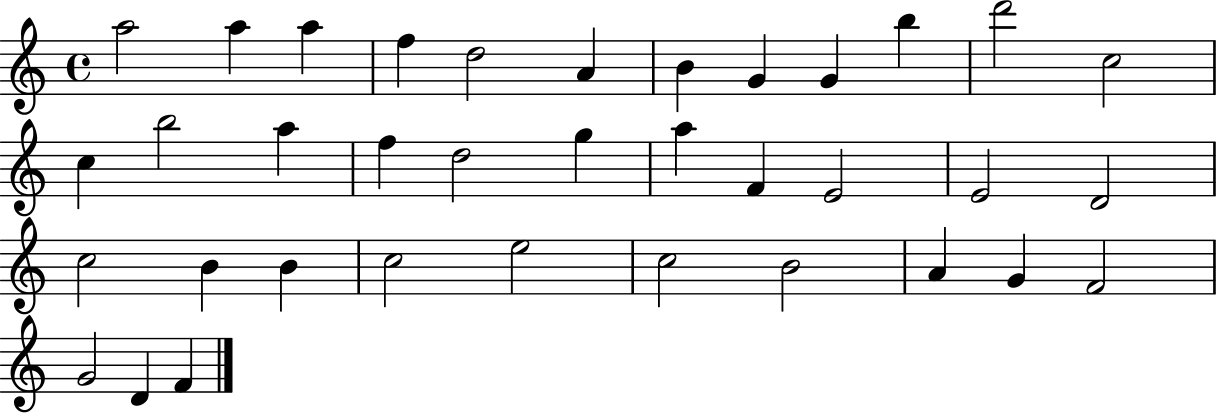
A5/h A5/q A5/q F5/q D5/h A4/q B4/q G4/q G4/q B5/q D6/h C5/h C5/q B5/h A5/q F5/q D5/h G5/q A5/q F4/q E4/h E4/h D4/h C5/h B4/q B4/q C5/h E5/h C5/h B4/h A4/q G4/q F4/h G4/h D4/q F4/q